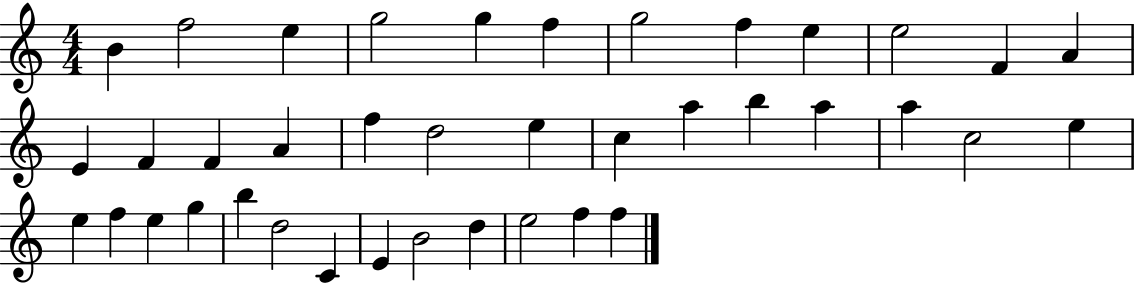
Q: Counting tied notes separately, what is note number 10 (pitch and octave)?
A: E5